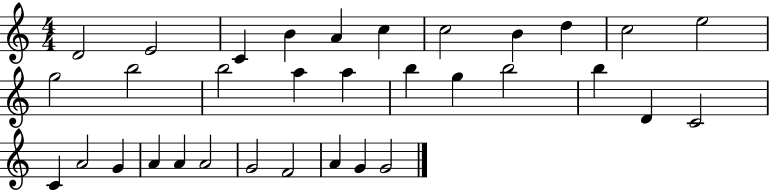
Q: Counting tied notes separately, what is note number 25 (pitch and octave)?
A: G4